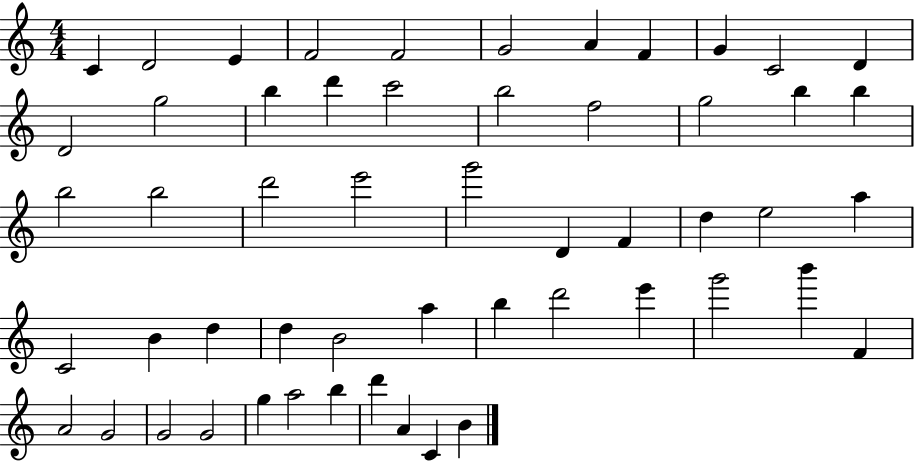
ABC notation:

X:1
T:
M:4/4
L:1/8
K:C
C2 D4 E2 | F4 F4 | G4 A2 F2 | G2 C4 D2 |
D4 g4 | b2 d'2 c'4 | b4 f4 | g4 b2 b2 |
b4 b4 | d'4 e'4 | g'4 D2 F2 | d2 e4 a2 |
C4 B2 d2 | d2 B4 a2 | b2 d'4 e'2 | g'4 b'2 F2 |
A4 G4 | G4 G4 | g2 a4 b2 | d'2 A2 C2 B2 |]